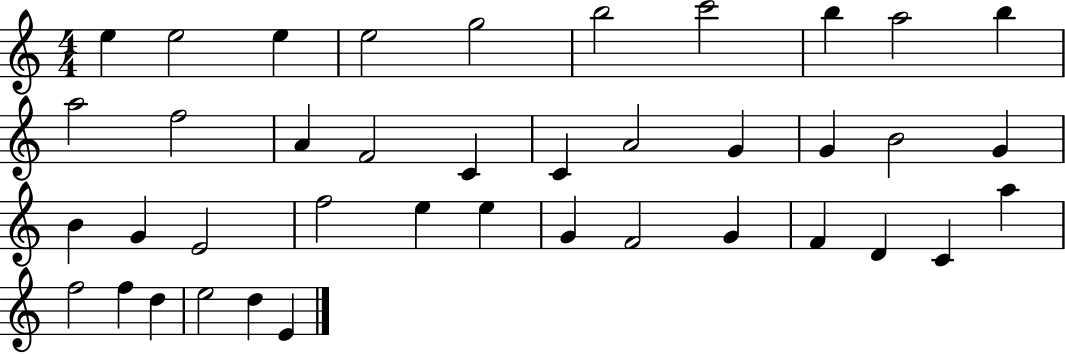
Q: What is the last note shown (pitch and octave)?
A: E4